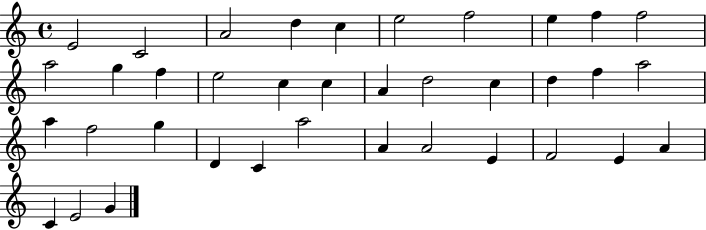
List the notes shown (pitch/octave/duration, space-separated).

E4/h C4/h A4/h D5/q C5/q E5/h F5/h E5/q F5/q F5/h A5/h G5/q F5/q E5/h C5/q C5/q A4/q D5/h C5/q D5/q F5/q A5/h A5/q F5/h G5/q D4/q C4/q A5/h A4/q A4/h E4/q F4/h E4/q A4/q C4/q E4/h G4/q